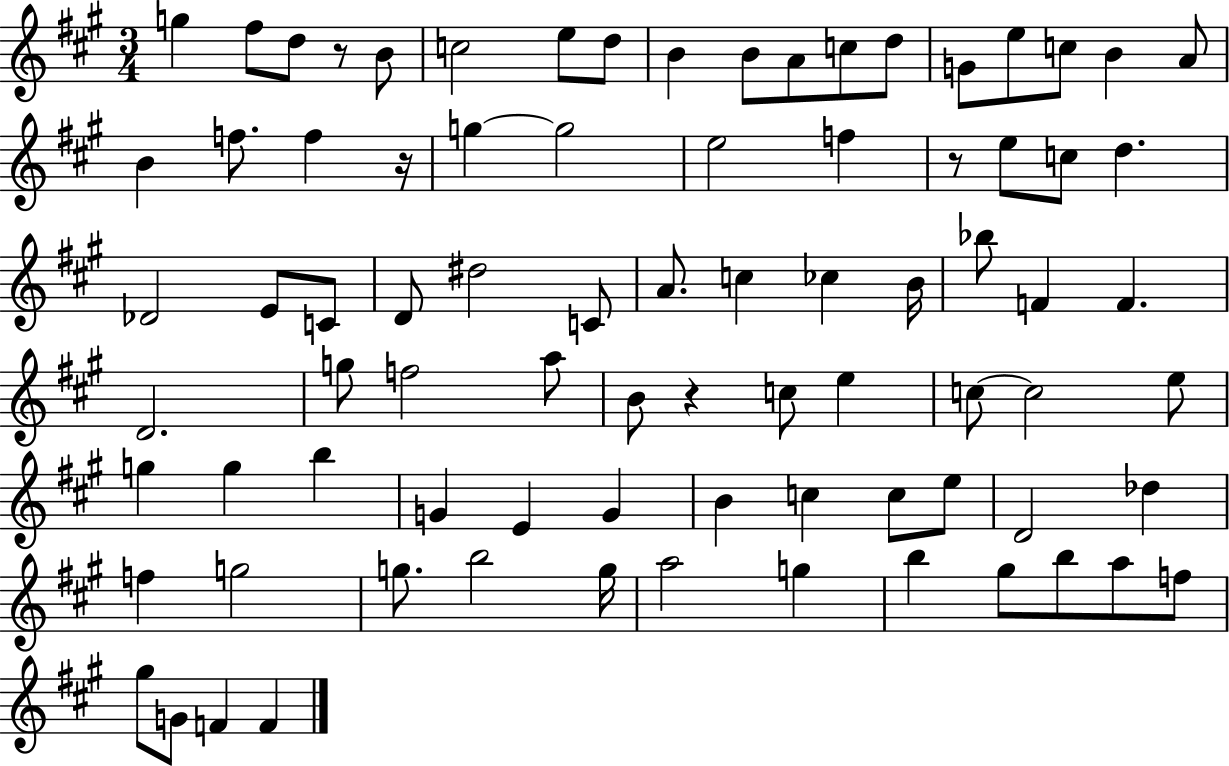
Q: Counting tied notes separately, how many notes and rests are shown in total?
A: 82